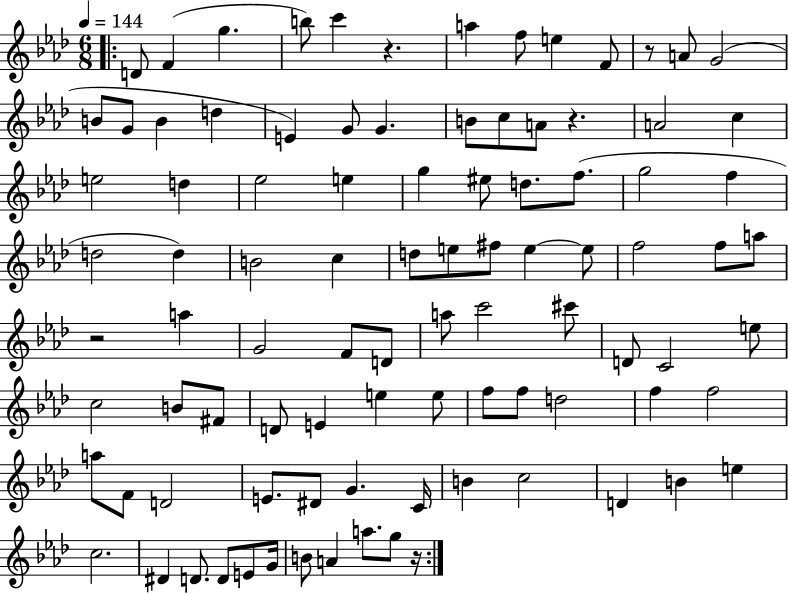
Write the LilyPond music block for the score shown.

{
  \clef treble
  \numericTimeSignature
  \time 6/8
  \key aes \major
  \tempo 4 = 144
  \repeat volta 2 { \bar ".|:" d'8 f'4( g''4. | b''8) c'''4 r4. | a''4 f''8 e''4 f'8 | r8 a'8 g'2( | \break b'8 g'8 b'4 d''4 | e'4) g'8 g'4. | b'8 c''8 a'8 r4. | a'2 c''4 | \break e''2 d''4 | ees''2 e''4 | g''4 eis''8 d''8. f''8.( | g''2 f''4 | \break d''2 d''4) | b'2 c''4 | d''8 e''8 fis''8 e''4~ e''8 | f''2 f''8 a''8 | \break r2 a''4 | g'2 f'8 d'8 | a''8 c'''2 cis'''8 | d'8 c'2 e''8 | \break c''2 b'8 fis'8 | d'8 e'4 e''4 e''8 | f''8 f''8 d''2 | f''4 f''2 | \break a''8 f'8 d'2 | e'8. dis'8 g'4. c'16 | b'4 c''2 | d'4 b'4 e''4 | \break c''2. | dis'4 d'8. d'8 e'8 g'16 | b'8 a'4 a''8. g''8 r16 | }
}